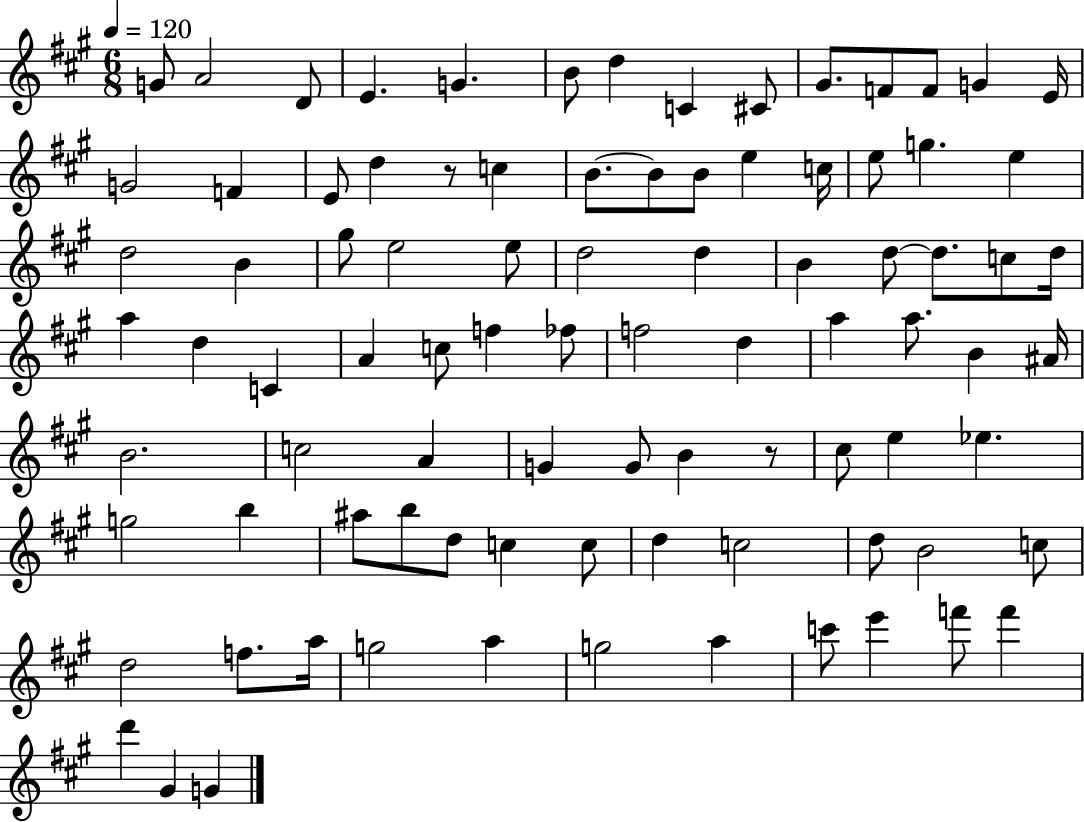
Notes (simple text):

G4/e A4/h D4/e E4/q. G4/q. B4/e D5/q C4/q C#4/e G#4/e. F4/e F4/e G4/q E4/s G4/h F4/q E4/e D5/q R/e C5/q B4/e. B4/e B4/e E5/q C5/s E5/e G5/q. E5/q D5/h B4/q G#5/e E5/h E5/e D5/h D5/q B4/q D5/e D5/e. C5/e D5/s A5/q D5/q C4/q A4/q C5/e F5/q Fb5/e F5/h D5/q A5/q A5/e. B4/q A#4/s B4/h. C5/h A4/q G4/q G4/e B4/q R/e C#5/e E5/q Eb5/q. G5/h B5/q A#5/e B5/e D5/e C5/q C5/e D5/q C5/h D5/e B4/h C5/e D5/h F5/e. A5/s G5/h A5/q G5/h A5/q C6/e E6/q F6/e F6/q D6/q G#4/q G4/q